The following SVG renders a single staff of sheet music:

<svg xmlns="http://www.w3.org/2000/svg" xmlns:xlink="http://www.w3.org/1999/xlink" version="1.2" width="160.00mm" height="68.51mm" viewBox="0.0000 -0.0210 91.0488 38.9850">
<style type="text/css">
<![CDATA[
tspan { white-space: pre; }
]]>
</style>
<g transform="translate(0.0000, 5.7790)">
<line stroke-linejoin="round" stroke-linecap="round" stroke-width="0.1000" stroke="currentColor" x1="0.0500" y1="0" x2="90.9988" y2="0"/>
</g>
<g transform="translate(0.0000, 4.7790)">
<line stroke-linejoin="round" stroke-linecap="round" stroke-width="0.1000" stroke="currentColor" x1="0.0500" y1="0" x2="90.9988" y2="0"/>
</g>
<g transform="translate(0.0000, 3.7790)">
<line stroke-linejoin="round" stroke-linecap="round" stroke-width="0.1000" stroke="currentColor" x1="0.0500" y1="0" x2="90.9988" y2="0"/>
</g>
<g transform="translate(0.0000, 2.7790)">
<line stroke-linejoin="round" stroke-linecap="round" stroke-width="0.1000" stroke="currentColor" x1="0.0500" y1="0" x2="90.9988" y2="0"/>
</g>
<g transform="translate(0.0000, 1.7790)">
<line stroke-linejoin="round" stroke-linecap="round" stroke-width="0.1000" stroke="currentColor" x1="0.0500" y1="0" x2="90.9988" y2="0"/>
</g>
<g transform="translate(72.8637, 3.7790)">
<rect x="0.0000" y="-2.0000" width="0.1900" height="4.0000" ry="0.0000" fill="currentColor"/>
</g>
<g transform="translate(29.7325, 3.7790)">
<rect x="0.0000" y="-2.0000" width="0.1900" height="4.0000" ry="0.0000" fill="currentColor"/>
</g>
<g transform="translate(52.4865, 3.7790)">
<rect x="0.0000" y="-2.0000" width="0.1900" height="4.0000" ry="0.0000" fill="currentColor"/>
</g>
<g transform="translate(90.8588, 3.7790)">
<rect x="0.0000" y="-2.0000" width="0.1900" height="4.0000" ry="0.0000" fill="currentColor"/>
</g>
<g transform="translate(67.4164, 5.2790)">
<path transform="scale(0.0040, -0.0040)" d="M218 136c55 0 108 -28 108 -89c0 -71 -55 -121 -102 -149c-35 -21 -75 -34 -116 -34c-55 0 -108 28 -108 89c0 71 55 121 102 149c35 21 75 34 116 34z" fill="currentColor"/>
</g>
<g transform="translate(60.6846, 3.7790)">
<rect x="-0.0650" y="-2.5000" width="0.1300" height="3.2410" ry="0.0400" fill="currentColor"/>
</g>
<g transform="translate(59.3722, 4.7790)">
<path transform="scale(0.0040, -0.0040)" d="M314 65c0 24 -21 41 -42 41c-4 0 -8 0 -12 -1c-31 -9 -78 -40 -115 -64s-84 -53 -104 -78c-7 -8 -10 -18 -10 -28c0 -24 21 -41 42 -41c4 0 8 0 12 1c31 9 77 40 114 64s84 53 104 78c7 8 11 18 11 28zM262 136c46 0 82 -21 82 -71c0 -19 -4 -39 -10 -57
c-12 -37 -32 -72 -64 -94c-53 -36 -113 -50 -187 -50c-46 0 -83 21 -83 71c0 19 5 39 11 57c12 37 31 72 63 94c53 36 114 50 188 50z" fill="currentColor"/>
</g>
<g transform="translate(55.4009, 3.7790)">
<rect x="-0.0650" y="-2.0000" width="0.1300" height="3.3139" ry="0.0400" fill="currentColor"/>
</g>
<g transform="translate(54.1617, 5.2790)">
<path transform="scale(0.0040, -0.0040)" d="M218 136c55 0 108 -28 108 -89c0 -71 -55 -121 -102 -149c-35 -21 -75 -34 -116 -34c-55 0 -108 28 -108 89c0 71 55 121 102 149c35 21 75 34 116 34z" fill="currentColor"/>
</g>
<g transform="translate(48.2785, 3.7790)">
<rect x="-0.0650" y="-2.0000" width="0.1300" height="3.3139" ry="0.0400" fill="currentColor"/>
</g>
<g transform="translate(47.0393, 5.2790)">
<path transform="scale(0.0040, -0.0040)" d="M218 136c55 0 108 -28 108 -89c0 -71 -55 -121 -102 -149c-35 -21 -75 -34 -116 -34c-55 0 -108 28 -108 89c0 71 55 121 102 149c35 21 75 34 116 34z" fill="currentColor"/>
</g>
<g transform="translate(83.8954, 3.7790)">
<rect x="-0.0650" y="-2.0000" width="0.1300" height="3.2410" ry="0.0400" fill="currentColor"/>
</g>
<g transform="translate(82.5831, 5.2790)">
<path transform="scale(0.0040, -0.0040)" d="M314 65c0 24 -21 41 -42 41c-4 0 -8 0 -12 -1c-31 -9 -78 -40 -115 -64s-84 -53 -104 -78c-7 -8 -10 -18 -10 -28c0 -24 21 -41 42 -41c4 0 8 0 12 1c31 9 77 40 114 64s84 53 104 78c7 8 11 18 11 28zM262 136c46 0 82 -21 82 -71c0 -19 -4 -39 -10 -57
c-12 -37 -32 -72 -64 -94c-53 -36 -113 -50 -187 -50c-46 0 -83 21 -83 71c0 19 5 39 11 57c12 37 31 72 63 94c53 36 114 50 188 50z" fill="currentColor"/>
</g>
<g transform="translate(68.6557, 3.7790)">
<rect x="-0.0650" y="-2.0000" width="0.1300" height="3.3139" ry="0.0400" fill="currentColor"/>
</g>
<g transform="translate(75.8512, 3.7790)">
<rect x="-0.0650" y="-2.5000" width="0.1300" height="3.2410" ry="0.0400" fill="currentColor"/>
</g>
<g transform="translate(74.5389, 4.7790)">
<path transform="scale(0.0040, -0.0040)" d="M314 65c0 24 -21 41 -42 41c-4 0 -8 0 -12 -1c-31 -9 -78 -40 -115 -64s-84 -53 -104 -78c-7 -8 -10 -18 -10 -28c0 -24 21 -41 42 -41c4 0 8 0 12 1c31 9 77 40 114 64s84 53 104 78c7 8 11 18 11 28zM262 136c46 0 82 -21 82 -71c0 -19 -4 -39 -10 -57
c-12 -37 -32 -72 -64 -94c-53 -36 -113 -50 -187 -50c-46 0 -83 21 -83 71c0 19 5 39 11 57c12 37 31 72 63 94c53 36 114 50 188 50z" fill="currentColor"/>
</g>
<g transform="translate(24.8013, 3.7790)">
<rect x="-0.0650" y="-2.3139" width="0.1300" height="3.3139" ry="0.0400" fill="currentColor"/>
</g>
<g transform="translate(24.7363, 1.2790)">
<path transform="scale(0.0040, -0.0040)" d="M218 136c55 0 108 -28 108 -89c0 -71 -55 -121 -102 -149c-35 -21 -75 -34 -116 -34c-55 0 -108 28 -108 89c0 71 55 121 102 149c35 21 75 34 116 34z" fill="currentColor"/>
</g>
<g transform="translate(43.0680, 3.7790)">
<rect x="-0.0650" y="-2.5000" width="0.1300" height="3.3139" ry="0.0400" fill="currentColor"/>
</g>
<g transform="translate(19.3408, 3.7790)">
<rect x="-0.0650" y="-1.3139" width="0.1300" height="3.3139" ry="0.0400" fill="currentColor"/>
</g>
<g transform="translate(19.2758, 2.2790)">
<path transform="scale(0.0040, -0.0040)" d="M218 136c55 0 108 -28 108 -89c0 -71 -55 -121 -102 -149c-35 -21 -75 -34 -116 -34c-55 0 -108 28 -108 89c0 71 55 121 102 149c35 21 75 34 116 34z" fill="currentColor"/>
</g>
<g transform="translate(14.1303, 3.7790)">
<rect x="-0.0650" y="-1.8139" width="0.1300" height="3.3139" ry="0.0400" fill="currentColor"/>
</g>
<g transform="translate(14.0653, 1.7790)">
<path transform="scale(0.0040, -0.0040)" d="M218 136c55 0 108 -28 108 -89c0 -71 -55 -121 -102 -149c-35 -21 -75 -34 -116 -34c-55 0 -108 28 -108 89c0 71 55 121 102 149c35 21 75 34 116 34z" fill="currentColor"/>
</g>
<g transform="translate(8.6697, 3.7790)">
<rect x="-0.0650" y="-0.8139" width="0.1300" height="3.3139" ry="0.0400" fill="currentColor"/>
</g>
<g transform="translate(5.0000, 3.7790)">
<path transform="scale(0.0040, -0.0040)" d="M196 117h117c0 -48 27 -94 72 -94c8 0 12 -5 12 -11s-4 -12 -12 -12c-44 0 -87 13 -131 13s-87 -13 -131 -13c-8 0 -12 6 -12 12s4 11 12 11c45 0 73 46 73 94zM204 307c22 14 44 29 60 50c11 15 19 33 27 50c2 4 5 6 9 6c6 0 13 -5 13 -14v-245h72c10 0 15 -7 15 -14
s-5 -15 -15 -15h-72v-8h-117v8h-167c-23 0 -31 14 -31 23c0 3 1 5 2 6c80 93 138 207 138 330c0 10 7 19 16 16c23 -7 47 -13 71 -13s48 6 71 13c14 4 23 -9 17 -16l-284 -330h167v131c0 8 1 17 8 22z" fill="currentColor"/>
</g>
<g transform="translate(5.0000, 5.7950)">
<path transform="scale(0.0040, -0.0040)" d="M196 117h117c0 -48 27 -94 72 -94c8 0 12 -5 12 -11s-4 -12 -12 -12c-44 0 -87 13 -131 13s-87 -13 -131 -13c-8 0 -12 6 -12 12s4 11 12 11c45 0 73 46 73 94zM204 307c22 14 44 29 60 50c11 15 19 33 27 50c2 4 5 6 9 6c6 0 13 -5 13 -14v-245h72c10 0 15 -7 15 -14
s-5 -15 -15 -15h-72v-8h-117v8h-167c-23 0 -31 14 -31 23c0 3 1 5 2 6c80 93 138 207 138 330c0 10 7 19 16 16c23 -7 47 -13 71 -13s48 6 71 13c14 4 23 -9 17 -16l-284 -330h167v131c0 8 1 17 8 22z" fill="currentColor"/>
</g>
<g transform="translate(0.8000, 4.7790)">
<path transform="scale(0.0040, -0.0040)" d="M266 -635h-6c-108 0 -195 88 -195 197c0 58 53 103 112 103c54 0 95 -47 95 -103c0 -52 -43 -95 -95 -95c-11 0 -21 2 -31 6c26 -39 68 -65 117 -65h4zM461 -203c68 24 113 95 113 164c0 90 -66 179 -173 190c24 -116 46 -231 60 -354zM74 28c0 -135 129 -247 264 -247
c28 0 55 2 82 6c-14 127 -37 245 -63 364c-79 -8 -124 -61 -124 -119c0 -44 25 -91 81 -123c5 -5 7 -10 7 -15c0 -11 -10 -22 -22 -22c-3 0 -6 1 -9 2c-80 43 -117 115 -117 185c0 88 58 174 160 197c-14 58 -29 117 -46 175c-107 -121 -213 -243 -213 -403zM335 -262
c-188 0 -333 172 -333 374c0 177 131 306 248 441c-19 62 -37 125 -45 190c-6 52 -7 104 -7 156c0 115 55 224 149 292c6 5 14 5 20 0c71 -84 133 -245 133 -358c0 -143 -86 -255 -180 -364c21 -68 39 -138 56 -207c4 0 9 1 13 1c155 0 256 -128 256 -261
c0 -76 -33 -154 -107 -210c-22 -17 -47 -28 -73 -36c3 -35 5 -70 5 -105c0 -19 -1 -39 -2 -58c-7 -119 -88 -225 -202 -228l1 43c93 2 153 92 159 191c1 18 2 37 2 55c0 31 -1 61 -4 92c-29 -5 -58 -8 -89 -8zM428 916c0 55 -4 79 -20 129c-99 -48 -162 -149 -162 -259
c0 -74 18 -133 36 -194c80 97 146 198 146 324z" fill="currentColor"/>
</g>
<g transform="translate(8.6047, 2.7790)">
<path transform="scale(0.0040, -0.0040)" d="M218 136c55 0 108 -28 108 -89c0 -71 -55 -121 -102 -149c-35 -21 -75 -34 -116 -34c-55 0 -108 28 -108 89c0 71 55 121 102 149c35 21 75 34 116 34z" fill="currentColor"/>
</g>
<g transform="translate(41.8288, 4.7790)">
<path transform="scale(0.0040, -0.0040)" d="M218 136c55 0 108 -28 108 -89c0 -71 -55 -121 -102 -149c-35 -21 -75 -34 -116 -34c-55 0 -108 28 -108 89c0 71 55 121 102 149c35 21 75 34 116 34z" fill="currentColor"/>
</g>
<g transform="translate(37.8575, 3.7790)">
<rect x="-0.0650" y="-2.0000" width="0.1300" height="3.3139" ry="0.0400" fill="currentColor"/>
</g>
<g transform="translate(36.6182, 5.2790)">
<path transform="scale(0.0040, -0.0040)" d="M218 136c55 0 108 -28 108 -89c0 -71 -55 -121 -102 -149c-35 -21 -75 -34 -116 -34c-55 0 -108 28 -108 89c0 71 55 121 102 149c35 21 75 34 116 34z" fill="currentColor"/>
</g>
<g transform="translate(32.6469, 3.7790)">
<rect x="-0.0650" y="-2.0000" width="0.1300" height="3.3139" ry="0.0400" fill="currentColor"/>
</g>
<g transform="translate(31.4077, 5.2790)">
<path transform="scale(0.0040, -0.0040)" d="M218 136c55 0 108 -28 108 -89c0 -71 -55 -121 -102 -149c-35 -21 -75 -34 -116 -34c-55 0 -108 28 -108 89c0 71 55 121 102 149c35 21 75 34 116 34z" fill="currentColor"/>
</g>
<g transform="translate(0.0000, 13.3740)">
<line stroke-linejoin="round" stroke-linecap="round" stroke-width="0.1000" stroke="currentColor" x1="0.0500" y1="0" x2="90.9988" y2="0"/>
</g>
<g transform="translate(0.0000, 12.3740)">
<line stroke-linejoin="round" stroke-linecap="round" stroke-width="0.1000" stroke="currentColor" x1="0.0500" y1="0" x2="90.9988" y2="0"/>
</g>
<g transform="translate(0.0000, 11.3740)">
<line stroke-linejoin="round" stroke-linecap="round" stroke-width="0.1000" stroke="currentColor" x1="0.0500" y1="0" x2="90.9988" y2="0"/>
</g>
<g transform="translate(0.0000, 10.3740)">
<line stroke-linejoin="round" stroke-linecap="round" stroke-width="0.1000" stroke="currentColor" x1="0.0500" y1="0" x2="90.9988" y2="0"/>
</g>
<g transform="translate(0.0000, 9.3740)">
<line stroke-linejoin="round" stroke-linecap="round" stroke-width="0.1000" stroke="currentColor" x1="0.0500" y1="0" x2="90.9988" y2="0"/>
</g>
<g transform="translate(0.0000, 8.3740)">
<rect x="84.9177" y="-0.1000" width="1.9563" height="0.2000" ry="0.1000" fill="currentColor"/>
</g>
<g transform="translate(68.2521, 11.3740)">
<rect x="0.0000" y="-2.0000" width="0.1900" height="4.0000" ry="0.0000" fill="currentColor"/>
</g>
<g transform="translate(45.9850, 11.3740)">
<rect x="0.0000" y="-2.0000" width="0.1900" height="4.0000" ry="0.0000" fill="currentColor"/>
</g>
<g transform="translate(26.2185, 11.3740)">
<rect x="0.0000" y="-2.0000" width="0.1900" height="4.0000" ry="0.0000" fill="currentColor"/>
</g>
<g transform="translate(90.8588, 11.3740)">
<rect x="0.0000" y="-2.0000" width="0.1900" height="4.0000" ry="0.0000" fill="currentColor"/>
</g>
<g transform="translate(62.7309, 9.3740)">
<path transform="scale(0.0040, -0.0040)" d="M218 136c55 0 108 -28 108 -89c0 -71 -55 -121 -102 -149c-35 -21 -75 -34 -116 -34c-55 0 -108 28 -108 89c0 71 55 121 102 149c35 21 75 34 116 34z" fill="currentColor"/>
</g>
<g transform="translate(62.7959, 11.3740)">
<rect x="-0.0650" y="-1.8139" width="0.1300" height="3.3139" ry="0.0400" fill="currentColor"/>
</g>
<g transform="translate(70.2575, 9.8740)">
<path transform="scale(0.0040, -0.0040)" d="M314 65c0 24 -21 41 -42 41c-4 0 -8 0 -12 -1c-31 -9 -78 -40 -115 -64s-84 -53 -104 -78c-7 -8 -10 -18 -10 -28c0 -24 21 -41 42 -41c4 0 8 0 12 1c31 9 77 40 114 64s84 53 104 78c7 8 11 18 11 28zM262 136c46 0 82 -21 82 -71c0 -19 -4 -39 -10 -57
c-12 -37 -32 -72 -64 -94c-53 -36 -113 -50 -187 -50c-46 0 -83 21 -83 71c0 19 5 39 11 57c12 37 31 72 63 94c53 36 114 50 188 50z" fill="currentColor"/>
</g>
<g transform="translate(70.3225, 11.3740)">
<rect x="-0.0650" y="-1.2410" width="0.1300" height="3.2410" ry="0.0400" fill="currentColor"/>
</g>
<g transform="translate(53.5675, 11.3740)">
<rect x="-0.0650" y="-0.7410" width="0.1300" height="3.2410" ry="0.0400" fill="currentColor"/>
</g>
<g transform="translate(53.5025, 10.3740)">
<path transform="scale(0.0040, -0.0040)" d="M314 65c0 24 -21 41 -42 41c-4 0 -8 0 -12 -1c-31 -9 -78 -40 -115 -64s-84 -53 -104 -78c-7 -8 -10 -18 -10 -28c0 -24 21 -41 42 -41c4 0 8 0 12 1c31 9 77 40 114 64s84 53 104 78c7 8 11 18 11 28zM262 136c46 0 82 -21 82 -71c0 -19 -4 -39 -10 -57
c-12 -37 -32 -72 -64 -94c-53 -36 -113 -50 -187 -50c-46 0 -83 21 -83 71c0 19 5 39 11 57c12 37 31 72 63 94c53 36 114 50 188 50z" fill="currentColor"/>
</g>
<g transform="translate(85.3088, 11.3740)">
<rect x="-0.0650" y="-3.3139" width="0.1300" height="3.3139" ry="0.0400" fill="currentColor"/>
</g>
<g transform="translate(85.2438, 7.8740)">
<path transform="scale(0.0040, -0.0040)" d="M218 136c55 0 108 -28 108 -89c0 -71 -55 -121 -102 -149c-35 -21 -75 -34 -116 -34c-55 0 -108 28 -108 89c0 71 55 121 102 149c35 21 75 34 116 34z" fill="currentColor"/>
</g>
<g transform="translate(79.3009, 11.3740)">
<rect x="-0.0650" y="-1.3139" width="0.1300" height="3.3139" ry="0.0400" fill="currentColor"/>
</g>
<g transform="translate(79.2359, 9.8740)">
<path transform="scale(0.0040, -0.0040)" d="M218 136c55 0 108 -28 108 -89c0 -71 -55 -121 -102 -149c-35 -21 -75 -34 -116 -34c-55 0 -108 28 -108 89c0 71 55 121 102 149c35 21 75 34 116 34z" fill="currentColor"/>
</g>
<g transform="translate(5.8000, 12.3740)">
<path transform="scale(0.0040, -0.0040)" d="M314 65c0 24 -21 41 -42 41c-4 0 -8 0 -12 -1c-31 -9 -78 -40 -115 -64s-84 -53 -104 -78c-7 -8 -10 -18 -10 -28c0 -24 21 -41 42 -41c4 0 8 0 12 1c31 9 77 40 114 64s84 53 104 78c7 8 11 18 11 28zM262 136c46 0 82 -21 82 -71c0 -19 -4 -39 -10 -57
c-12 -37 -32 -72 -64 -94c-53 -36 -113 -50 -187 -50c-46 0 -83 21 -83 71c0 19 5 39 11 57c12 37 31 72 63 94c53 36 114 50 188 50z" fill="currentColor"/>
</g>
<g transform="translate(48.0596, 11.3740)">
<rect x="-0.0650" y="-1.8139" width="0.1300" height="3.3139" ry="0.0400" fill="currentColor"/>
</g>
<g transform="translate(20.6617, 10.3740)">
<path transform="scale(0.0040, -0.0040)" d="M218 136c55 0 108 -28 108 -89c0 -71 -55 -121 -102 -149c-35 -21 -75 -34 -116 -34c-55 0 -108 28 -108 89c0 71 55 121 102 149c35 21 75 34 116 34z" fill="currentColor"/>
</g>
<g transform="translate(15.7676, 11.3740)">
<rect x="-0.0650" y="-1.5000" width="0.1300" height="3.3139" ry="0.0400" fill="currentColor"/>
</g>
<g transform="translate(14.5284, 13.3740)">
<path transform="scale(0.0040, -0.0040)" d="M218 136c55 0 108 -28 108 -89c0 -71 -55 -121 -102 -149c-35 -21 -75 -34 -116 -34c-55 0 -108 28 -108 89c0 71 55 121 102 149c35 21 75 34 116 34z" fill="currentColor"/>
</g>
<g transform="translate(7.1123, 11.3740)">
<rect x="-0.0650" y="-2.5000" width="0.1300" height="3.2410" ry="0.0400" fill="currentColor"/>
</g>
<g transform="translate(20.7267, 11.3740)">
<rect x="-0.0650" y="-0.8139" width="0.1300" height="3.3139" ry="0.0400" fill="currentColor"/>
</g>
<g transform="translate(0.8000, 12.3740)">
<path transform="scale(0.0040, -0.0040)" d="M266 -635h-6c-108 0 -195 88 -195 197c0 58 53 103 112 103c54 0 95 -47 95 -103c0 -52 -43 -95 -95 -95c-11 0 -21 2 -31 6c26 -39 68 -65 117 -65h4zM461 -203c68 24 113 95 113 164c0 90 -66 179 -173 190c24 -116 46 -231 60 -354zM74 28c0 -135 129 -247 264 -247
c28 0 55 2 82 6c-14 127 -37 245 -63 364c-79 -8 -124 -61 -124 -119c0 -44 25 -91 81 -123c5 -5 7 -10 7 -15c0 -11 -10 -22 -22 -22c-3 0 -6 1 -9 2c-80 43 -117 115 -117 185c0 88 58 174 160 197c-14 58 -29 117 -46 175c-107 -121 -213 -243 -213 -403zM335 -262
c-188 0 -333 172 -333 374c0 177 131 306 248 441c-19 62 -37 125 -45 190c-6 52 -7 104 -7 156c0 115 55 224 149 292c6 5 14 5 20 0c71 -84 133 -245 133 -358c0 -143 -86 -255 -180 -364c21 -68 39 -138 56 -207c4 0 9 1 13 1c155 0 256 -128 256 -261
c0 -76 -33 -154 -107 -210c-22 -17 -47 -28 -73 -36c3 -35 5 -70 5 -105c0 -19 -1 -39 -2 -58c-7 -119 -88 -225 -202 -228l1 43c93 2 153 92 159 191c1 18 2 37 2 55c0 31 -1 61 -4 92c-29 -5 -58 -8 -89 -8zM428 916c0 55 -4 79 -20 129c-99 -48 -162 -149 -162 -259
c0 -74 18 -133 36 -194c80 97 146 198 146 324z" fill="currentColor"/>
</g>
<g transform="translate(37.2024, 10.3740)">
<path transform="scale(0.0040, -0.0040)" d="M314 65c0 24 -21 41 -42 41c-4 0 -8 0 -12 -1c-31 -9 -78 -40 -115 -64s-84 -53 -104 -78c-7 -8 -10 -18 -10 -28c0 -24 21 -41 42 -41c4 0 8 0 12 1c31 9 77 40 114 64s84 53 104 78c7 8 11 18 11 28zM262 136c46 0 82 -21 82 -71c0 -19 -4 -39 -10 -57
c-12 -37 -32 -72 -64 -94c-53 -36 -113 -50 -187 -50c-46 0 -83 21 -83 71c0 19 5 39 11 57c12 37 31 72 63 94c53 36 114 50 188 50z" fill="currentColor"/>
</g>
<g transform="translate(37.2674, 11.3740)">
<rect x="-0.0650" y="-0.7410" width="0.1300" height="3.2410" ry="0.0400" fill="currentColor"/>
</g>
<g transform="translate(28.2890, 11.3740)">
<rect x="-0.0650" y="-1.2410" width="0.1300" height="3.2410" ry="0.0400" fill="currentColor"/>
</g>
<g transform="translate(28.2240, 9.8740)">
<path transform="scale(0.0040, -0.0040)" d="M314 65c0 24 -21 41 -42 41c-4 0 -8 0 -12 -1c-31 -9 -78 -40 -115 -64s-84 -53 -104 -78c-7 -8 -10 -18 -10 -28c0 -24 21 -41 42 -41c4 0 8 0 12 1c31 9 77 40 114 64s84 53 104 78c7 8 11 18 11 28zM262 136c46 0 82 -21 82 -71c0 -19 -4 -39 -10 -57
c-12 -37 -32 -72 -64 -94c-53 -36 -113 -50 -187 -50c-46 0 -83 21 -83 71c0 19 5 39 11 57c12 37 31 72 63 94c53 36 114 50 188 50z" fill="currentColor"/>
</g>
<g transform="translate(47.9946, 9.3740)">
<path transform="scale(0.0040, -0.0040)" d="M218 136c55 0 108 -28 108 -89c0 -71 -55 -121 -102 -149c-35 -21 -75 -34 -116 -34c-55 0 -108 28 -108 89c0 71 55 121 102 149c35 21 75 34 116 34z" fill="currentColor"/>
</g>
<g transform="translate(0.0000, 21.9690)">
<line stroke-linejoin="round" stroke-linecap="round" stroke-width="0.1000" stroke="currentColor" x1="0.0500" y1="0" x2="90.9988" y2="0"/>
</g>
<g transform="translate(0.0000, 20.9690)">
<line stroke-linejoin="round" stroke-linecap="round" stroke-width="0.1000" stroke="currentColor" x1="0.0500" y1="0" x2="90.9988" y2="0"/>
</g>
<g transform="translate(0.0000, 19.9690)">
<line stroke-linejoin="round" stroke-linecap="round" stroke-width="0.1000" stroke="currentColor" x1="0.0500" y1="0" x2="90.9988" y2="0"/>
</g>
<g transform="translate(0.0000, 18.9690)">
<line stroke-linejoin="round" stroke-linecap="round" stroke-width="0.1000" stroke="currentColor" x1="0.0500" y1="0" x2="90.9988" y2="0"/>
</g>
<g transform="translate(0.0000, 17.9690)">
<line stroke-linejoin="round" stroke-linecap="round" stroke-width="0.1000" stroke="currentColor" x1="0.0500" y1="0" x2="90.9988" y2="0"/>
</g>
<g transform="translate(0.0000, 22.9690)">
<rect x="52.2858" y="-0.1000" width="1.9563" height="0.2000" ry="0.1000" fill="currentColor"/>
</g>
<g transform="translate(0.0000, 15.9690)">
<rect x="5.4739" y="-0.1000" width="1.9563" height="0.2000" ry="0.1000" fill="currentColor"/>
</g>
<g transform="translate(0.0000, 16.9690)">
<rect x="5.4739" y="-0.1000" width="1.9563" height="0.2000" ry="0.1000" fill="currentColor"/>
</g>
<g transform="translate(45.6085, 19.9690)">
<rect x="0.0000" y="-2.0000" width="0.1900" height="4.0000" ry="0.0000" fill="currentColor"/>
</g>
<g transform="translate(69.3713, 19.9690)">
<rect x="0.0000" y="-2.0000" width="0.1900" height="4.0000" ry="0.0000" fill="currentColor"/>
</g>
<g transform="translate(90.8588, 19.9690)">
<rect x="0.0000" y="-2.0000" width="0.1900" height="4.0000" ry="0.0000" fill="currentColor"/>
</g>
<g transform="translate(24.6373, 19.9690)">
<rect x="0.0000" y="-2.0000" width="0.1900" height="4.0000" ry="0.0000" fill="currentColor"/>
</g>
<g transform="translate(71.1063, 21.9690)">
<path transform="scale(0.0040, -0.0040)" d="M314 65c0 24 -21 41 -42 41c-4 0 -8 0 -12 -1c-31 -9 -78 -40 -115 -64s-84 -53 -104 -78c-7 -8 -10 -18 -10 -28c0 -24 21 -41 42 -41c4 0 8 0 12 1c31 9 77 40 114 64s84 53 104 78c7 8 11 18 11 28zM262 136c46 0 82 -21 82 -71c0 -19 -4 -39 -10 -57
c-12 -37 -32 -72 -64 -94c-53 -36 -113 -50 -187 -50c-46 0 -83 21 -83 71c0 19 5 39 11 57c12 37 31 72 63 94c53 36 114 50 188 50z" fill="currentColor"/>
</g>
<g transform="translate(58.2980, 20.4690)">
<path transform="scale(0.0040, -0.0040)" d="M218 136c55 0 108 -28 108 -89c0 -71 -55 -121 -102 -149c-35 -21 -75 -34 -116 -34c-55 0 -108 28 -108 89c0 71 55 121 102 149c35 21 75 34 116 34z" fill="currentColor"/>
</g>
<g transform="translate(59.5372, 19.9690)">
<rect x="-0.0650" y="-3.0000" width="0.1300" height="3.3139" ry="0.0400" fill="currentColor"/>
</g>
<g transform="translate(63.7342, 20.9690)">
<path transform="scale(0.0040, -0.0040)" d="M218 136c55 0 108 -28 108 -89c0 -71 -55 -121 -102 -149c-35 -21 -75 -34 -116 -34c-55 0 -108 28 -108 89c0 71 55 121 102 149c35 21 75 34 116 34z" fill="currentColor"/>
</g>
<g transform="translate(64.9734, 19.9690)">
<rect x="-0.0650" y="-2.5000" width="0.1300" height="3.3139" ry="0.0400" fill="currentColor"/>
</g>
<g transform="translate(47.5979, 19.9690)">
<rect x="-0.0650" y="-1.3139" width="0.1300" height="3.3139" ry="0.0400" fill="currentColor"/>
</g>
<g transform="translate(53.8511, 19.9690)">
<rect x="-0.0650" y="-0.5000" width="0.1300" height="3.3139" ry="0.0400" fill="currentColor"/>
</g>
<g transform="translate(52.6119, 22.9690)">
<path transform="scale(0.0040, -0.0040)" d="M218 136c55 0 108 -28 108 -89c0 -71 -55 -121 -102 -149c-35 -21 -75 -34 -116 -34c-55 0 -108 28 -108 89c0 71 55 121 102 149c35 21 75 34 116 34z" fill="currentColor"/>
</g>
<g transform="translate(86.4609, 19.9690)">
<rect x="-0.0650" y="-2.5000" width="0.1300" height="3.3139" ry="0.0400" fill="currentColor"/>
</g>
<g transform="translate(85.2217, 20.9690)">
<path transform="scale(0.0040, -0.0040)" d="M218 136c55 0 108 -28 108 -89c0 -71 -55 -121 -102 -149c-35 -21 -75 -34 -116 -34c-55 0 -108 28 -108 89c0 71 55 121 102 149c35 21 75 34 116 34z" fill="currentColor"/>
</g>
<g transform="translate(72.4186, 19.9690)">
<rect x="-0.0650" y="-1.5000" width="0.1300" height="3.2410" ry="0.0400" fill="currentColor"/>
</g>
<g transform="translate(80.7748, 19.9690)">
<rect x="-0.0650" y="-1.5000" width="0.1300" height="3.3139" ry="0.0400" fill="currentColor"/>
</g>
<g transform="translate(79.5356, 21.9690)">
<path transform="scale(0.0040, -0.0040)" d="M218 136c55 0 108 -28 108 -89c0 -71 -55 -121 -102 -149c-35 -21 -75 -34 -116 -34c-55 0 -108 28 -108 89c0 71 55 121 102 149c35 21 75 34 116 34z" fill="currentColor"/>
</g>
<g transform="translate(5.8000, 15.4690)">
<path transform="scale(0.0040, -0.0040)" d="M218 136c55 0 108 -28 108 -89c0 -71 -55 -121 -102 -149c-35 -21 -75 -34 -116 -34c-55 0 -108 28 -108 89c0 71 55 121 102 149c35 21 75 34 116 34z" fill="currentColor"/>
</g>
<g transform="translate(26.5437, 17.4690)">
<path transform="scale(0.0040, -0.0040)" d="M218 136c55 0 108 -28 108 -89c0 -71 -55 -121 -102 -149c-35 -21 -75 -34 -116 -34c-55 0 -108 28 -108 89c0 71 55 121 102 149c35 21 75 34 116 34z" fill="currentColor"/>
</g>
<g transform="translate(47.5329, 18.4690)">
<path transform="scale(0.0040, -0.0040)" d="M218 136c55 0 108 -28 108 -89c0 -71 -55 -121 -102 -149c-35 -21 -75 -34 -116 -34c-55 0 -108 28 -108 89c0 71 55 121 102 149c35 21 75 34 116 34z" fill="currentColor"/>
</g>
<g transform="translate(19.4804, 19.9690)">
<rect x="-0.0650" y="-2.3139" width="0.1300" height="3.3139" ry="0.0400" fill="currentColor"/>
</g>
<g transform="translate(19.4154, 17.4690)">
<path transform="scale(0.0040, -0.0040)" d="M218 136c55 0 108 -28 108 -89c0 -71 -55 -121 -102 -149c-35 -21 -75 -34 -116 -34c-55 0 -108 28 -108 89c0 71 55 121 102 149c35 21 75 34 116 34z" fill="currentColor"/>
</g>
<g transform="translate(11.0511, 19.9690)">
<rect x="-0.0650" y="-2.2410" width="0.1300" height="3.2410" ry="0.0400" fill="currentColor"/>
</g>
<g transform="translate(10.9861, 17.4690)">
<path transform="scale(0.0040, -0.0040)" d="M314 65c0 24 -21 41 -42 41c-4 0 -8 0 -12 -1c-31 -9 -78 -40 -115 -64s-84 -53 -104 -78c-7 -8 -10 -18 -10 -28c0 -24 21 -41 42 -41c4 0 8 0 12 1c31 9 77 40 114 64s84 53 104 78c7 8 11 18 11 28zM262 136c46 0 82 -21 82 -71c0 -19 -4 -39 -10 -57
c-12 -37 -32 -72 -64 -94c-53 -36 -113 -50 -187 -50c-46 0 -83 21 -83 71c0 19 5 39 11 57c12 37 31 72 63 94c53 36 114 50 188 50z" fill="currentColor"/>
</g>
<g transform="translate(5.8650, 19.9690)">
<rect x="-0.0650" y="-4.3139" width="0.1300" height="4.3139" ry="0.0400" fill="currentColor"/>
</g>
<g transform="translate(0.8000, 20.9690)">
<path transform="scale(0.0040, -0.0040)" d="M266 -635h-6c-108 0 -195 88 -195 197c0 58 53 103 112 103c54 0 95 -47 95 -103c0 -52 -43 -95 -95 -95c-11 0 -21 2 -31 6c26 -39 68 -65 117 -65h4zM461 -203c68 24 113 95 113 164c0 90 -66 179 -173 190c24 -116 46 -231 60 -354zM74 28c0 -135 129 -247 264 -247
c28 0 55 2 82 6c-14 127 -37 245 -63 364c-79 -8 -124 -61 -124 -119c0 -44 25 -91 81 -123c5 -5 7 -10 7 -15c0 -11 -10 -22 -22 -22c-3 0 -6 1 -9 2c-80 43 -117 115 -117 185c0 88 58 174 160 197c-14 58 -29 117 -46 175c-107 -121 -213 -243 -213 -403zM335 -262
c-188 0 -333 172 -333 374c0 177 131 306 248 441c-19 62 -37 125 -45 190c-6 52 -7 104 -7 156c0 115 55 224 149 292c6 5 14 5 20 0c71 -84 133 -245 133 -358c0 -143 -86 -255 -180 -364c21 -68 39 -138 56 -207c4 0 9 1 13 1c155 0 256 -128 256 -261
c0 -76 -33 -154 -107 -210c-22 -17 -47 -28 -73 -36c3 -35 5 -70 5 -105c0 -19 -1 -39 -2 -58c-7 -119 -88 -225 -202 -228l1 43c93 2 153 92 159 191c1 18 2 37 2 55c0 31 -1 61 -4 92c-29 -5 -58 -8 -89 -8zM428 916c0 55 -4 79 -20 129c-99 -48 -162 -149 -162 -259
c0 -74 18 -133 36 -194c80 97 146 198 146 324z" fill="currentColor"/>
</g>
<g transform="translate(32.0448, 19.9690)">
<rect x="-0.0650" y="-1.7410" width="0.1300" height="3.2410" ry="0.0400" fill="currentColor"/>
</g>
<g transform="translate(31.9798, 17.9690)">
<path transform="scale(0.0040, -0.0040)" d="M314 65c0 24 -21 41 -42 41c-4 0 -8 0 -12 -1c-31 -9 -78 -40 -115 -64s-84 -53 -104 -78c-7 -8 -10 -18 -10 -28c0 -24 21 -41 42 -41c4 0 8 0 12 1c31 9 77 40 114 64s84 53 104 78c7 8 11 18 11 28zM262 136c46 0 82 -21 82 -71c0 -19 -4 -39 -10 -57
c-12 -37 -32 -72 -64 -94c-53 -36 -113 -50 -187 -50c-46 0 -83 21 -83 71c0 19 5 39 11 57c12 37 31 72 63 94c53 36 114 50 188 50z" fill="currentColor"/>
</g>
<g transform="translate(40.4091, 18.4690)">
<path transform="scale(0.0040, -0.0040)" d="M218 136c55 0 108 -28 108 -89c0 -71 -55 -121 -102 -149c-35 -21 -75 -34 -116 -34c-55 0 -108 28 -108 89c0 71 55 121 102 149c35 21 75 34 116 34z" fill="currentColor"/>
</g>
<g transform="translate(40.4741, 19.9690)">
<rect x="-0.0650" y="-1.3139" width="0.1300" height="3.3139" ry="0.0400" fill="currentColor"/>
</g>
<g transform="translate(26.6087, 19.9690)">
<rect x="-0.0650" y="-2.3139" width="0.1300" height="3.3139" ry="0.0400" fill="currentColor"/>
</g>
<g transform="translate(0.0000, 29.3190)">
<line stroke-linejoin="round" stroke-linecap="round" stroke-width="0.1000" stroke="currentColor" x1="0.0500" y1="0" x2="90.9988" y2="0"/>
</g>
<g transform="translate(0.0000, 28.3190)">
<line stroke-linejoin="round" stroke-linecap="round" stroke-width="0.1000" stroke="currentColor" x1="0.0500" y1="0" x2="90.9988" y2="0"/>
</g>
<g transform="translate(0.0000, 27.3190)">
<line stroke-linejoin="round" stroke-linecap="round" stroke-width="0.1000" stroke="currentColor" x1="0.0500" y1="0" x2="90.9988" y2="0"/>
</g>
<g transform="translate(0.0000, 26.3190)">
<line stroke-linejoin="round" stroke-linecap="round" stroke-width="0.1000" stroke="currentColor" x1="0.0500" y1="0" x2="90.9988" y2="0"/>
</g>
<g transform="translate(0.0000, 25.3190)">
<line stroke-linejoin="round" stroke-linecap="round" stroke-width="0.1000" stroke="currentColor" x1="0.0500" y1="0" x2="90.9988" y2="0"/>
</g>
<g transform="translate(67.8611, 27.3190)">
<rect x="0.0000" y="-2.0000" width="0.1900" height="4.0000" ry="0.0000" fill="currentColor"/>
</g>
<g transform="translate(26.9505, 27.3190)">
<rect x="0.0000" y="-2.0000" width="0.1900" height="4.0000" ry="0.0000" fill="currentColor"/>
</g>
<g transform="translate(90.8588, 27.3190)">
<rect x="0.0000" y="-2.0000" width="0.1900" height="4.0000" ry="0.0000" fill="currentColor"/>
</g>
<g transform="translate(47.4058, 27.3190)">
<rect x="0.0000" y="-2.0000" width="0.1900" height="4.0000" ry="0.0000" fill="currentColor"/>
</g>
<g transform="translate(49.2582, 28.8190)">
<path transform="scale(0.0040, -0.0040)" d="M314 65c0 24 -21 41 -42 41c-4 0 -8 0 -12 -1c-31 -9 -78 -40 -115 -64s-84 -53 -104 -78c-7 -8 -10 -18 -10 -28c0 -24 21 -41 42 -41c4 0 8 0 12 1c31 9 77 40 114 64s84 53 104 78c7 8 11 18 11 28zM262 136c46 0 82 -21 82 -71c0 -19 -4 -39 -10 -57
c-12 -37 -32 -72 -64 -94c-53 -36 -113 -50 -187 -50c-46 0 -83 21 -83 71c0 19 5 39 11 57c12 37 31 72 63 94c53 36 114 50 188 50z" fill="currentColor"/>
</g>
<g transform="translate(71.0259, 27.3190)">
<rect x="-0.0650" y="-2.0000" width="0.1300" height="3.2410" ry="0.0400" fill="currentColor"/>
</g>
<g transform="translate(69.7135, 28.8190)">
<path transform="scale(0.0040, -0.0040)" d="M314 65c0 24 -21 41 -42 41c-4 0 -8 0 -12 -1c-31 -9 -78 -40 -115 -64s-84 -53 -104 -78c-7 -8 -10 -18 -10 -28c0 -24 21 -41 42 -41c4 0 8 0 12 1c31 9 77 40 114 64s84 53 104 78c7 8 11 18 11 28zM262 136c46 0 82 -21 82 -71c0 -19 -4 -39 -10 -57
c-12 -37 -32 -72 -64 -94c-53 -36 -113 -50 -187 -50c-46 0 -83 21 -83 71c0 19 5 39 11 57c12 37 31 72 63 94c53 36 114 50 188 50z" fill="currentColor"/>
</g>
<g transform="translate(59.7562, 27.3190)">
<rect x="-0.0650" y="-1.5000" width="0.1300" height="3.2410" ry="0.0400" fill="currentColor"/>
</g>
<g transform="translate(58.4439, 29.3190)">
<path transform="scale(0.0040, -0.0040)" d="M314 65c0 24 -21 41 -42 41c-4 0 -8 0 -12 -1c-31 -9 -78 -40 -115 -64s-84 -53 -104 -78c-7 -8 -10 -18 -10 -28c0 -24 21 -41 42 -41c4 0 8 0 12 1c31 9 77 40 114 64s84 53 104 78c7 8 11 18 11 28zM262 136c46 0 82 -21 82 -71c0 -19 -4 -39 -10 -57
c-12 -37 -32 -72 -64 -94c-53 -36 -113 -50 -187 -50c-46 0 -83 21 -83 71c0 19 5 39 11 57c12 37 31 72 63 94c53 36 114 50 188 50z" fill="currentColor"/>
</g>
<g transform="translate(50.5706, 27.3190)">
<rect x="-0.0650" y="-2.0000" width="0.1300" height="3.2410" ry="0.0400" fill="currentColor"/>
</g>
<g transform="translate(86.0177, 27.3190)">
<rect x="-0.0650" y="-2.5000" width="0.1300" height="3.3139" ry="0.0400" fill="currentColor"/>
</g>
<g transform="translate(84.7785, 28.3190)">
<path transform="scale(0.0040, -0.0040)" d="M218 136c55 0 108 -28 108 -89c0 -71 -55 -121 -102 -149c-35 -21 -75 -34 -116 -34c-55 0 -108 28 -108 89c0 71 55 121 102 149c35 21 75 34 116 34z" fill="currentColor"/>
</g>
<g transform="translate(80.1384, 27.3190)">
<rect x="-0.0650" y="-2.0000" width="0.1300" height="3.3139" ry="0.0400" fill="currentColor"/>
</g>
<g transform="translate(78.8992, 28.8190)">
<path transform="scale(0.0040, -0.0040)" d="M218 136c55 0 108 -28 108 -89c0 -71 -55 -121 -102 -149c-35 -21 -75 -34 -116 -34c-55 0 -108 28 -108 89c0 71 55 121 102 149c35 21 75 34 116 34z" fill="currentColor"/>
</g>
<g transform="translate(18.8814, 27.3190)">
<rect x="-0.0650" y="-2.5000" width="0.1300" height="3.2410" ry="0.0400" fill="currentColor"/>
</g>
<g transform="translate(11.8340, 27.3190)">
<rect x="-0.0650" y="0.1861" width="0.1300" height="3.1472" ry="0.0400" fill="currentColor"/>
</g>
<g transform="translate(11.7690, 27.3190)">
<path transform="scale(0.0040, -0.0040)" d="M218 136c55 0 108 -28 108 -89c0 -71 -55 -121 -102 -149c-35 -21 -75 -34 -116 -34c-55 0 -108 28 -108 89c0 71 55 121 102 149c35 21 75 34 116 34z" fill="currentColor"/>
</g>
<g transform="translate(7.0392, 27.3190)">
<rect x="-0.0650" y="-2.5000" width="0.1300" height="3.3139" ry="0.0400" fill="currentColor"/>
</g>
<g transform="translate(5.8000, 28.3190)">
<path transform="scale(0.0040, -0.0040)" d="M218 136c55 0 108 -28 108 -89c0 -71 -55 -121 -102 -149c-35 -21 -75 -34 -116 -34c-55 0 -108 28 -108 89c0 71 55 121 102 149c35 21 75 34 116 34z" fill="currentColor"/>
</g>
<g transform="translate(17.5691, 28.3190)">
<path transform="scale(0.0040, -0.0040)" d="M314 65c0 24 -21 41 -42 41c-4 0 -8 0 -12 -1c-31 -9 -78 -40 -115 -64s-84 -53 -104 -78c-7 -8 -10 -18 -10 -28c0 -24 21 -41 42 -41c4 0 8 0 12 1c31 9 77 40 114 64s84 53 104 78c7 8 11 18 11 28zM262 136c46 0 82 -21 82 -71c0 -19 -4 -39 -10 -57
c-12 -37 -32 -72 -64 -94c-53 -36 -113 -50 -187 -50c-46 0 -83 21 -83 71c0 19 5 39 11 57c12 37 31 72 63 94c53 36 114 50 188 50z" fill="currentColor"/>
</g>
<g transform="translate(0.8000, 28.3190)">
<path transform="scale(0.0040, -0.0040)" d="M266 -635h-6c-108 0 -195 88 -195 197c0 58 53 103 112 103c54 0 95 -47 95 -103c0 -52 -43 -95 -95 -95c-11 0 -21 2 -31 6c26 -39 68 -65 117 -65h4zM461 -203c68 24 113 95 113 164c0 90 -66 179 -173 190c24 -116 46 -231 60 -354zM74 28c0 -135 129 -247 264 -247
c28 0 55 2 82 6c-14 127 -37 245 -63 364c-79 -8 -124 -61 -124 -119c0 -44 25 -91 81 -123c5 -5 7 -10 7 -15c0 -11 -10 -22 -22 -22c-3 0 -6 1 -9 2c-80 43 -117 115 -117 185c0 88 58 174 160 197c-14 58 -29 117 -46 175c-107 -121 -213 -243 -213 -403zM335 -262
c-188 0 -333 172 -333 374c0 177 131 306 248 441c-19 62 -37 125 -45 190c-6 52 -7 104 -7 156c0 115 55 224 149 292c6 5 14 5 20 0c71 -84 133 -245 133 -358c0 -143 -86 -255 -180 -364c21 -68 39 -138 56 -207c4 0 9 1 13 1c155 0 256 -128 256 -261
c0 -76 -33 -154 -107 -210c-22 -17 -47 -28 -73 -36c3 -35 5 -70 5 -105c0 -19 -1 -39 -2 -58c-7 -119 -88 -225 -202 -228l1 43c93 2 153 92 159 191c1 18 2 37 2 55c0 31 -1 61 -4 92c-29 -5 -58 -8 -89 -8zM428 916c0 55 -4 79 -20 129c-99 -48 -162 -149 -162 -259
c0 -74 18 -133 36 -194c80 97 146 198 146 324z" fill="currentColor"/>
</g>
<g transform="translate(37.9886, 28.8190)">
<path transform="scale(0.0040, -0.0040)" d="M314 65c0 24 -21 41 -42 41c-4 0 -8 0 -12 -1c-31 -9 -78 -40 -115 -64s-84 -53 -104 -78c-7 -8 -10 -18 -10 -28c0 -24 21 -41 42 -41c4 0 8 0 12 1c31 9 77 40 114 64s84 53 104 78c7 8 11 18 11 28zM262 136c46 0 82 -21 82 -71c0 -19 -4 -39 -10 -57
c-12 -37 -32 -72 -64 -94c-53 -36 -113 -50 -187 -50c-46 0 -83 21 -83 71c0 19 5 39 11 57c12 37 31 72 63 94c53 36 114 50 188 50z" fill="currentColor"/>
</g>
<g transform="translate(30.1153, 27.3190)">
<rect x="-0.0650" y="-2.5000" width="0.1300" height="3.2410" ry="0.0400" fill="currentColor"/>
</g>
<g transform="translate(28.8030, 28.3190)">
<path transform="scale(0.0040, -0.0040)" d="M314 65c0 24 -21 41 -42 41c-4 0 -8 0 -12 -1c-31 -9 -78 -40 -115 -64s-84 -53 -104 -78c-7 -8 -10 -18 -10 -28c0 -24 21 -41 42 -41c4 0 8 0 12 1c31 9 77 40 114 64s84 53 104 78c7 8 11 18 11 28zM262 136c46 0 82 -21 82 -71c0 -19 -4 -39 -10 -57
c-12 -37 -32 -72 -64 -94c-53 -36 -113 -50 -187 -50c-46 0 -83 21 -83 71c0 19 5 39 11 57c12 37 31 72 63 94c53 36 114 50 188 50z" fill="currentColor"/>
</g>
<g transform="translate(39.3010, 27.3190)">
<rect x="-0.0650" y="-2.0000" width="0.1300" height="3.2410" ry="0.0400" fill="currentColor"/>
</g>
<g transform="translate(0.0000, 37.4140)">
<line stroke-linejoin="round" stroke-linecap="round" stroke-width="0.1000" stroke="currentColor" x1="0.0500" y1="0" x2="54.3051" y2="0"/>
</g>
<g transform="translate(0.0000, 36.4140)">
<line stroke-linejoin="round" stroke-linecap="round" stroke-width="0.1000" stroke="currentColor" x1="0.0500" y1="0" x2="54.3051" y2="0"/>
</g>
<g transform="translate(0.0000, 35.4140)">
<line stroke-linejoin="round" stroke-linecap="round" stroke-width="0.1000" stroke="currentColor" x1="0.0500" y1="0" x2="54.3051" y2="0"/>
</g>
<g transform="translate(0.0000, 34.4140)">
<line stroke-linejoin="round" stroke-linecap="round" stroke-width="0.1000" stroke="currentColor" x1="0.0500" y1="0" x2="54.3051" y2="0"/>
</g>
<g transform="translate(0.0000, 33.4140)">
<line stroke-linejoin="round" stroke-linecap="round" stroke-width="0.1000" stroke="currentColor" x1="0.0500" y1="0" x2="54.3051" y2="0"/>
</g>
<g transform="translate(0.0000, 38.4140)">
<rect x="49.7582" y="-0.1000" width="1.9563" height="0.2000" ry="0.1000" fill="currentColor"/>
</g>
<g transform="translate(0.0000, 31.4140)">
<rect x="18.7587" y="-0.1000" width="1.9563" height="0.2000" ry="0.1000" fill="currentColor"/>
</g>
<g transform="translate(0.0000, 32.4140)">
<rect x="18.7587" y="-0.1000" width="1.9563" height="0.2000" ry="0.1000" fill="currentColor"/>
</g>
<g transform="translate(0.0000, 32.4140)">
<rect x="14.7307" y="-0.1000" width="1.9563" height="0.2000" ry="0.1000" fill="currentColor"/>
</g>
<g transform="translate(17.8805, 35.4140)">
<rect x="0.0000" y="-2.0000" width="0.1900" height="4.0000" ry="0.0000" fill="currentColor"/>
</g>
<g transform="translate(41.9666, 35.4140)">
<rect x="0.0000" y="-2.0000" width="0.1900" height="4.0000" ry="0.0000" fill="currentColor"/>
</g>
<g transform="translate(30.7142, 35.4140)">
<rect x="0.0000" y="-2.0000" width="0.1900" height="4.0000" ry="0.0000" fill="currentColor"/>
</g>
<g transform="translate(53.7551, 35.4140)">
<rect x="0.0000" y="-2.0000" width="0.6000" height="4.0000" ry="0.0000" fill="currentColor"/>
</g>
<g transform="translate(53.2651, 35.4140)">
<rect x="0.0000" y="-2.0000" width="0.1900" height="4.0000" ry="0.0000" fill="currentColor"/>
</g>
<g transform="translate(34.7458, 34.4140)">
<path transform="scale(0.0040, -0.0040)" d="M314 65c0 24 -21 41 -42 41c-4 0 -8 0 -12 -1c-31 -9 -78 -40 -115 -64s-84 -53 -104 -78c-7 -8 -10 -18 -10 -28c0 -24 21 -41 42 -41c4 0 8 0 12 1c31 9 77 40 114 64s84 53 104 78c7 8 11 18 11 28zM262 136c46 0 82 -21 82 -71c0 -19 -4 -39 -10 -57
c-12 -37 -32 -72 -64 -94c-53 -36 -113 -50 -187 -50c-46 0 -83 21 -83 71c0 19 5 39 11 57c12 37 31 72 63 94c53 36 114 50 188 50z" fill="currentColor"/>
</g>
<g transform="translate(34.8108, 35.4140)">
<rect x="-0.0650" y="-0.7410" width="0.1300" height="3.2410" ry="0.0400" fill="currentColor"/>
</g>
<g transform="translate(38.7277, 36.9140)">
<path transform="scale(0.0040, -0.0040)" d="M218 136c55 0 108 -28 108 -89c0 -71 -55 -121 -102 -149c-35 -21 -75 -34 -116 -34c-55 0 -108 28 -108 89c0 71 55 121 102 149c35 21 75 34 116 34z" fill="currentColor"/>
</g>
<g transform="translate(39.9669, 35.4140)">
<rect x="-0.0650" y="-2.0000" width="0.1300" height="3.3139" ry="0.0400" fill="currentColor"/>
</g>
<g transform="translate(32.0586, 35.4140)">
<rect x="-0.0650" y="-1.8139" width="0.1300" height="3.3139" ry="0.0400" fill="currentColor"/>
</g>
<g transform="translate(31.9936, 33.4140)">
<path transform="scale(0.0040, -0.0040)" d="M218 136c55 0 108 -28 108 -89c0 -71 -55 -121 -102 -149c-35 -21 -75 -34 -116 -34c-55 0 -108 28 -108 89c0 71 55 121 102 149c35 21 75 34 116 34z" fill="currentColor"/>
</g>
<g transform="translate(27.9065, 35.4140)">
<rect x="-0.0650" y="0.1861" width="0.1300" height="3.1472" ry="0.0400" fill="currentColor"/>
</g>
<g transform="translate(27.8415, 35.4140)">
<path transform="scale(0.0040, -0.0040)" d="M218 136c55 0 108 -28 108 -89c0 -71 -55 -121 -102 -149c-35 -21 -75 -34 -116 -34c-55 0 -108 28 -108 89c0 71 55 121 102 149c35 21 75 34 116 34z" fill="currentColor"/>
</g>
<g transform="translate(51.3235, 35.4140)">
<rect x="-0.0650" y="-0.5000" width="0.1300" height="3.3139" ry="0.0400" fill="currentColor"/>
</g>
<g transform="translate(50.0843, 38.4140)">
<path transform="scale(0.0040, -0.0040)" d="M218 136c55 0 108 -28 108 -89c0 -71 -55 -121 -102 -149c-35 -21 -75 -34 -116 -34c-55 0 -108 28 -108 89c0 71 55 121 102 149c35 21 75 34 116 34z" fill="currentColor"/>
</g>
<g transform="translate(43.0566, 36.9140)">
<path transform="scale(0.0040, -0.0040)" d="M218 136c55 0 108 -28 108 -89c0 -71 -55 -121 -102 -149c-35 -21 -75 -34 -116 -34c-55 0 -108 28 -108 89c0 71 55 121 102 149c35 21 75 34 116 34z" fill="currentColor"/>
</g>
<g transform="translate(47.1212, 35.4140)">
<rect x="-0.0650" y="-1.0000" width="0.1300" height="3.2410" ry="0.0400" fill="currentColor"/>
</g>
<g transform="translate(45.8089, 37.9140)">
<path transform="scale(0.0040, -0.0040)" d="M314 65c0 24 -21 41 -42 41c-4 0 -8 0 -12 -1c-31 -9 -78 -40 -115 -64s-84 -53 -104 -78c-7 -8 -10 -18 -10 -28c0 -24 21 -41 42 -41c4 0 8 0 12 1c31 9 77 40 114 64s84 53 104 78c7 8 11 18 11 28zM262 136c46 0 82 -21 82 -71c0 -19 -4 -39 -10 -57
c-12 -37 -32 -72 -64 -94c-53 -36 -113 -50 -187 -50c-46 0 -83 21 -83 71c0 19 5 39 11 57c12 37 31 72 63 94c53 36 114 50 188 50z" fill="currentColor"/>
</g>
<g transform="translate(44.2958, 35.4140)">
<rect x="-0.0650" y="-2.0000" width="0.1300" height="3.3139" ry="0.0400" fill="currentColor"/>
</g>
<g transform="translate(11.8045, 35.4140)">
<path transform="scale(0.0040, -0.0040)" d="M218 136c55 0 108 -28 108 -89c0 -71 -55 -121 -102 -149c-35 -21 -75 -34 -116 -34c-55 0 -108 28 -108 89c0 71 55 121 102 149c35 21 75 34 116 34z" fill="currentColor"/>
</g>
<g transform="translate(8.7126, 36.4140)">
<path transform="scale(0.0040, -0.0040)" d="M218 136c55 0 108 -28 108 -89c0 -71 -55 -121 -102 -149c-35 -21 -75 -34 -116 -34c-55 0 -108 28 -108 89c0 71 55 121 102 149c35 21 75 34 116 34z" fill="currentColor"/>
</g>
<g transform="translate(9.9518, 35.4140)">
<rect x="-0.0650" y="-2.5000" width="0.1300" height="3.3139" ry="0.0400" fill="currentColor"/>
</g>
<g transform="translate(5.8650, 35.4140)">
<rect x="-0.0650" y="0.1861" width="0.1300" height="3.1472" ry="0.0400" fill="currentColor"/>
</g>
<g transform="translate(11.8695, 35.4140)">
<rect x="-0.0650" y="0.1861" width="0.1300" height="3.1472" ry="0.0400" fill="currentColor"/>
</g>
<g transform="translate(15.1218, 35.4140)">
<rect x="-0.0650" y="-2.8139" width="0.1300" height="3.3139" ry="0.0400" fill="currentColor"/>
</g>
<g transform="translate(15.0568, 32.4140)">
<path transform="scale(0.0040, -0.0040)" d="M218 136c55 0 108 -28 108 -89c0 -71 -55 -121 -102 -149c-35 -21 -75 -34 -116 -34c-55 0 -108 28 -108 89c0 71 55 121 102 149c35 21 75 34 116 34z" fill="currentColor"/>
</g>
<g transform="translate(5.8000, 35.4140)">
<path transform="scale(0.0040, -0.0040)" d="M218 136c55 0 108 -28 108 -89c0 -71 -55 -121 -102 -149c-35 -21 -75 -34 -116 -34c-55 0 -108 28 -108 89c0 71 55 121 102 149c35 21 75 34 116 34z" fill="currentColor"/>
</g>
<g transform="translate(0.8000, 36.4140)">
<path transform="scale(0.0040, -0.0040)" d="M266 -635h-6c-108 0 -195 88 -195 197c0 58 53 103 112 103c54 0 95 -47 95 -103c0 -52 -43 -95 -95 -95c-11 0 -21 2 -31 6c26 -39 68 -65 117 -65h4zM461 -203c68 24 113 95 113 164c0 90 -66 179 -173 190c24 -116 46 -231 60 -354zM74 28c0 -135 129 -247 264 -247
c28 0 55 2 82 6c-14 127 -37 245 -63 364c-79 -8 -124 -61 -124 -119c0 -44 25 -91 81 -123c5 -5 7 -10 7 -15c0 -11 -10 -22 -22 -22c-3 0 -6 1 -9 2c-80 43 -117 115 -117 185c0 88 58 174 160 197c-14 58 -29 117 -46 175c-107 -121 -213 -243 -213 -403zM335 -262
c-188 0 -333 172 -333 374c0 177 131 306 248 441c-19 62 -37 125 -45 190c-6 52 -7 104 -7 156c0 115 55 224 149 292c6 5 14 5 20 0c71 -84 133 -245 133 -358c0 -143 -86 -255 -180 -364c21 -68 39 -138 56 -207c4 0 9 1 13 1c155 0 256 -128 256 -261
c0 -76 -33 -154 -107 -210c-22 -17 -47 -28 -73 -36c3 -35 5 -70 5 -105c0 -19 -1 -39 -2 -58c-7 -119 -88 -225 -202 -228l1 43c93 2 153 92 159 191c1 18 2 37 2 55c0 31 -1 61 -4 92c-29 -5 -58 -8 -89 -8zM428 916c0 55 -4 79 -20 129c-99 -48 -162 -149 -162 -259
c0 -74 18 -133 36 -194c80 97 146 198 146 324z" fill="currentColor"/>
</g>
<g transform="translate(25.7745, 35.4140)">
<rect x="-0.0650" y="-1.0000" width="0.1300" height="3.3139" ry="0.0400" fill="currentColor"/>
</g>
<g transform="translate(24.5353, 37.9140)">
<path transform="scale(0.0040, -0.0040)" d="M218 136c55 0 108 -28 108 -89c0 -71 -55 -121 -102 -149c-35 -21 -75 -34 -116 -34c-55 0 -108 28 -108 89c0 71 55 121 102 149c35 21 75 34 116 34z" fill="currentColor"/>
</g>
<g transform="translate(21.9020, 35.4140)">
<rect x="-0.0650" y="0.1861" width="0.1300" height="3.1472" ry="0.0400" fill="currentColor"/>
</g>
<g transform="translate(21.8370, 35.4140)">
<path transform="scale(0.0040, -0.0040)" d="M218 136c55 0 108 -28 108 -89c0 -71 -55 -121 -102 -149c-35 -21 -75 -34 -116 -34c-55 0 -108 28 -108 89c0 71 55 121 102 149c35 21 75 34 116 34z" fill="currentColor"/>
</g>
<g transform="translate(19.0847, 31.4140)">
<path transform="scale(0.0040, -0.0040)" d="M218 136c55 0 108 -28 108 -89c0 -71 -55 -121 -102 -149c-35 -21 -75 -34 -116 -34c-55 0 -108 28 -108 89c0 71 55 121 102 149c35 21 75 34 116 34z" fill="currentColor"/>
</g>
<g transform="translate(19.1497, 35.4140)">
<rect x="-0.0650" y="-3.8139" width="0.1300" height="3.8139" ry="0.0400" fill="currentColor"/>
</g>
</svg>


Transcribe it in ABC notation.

X:1
T:
M:4/4
L:1/8
K:C
d2 f2 e2 g2 | F2 F2 G2 F2 | F2 G4 F2 | G4 F4 |
G4 E2 d2 | e4 d4 | f2 d4 f2 | e4 e2 b2 |
d'2 g4 g2 | g2 f4 e2 | e2 C2 A2 G2 | E4 E2 G2 |
G2 B2 G4 | G4 F4 | F4 E4 | F4 F2 G2 |
B2 G2 B2 a2 | c'2 B2 D2 B2 | f2 d4 F2 | F2 D4 C2 |]